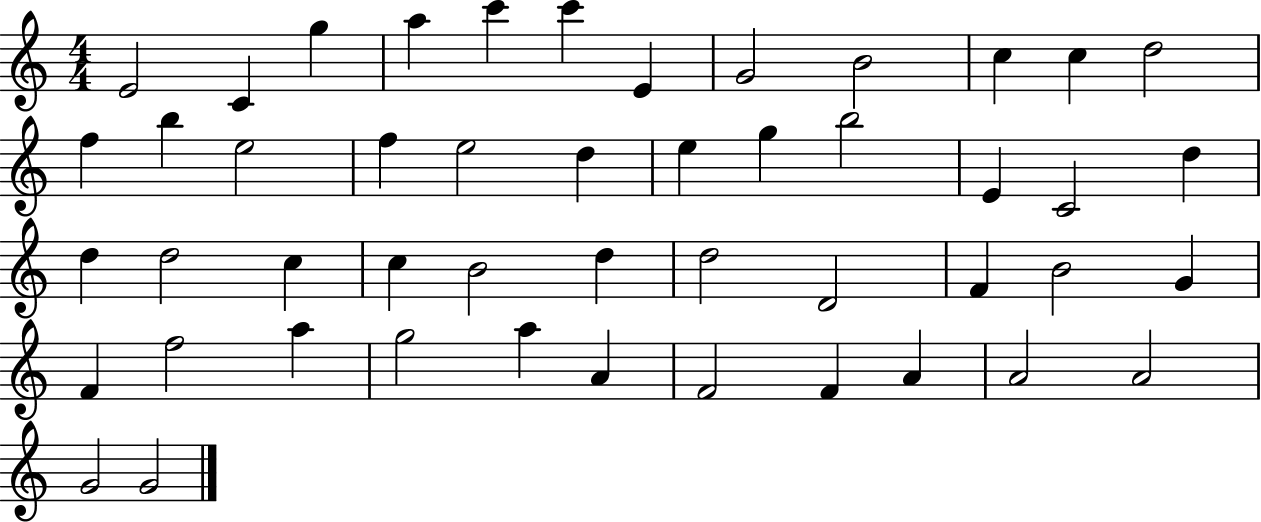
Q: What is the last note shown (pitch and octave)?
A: G4